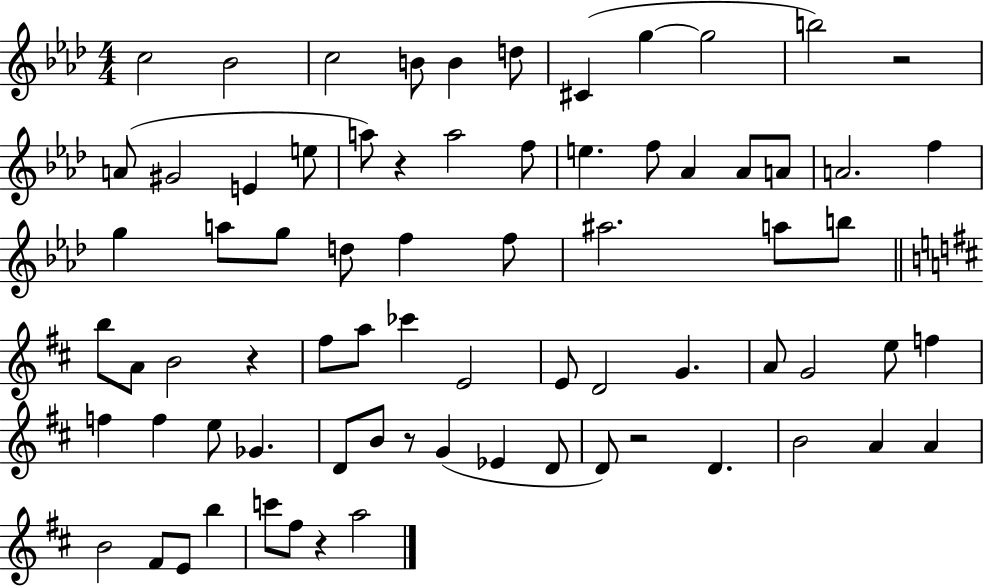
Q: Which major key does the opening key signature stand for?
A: Ab major